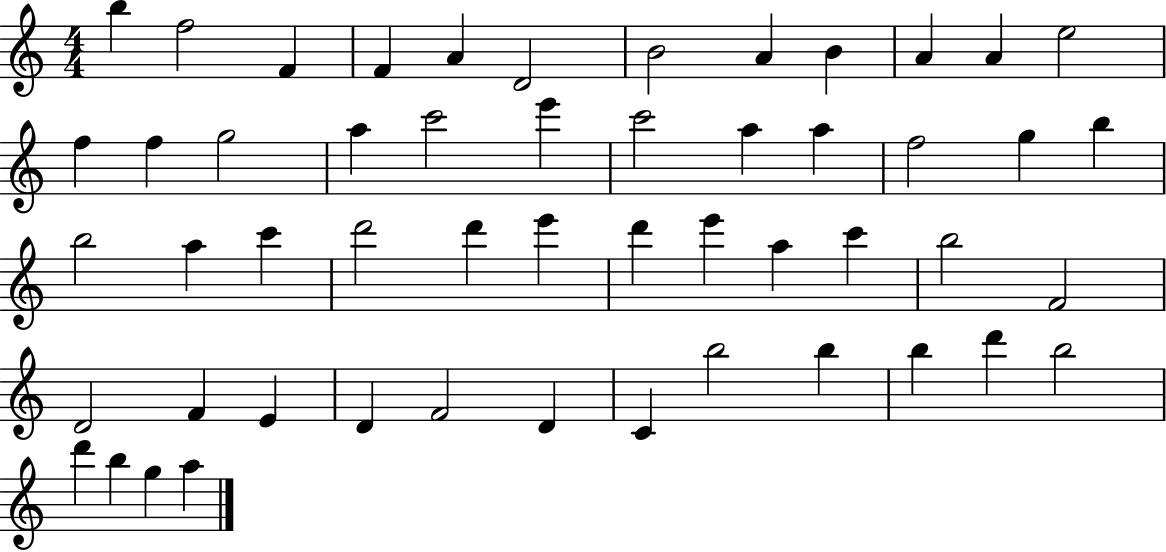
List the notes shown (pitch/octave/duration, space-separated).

B5/q F5/h F4/q F4/q A4/q D4/h B4/h A4/q B4/q A4/q A4/q E5/h F5/q F5/q G5/h A5/q C6/h E6/q C6/h A5/q A5/q F5/h G5/q B5/q B5/h A5/q C6/q D6/h D6/q E6/q D6/q E6/q A5/q C6/q B5/h F4/h D4/h F4/q E4/q D4/q F4/h D4/q C4/q B5/h B5/q B5/q D6/q B5/h D6/q B5/q G5/q A5/q